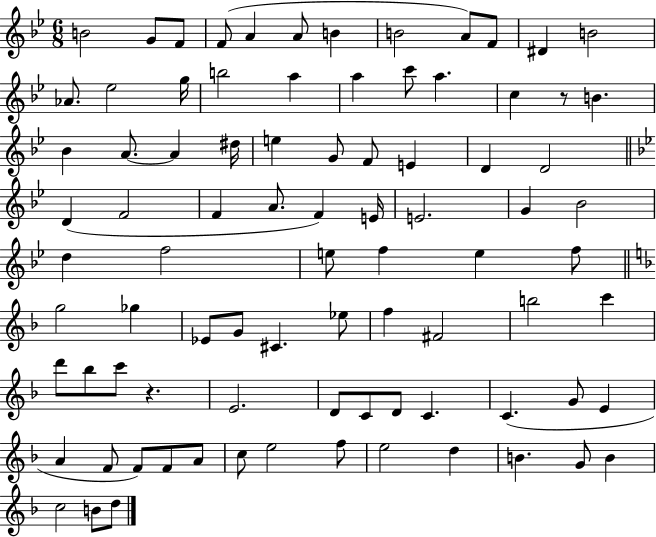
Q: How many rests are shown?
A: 2